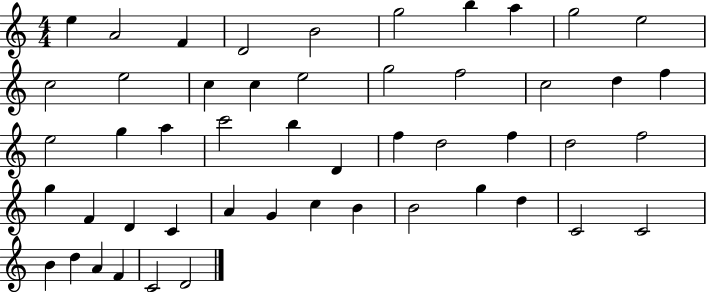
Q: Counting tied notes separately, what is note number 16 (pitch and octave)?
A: G5